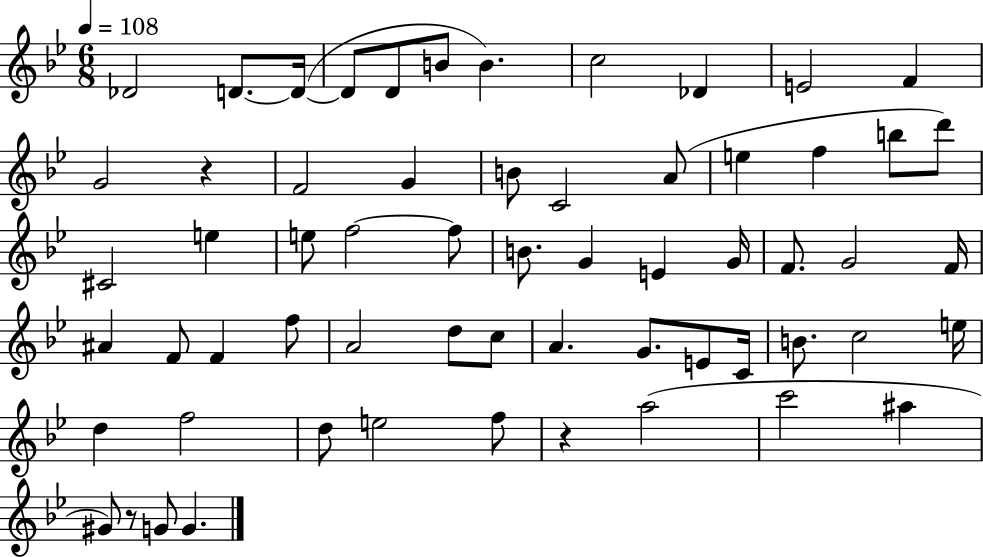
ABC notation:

X:1
T:
M:6/8
L:1/8
Q:1/4=108
K:Bb
_D4 =D3/2- (=D/2- | D D =B =B3) | c4 _D2 | =E4 F2 |
G4 z2 | F4 G2 | =B C4 (A | =e2 f2 =b d') |
^C4 =e2 | =e f4- f | =B3/2 G2 =E2 G/2 | F3/2 G4 F/2 |
^A2 F F2 f | A4 d c | A3 G3/2 =E C/2 | =B3/2 c4 =e/2 |
d2 f4 | d =e4 f | z2 (a4 | c'4 ^a2 |
^G) z =G =G3 |]